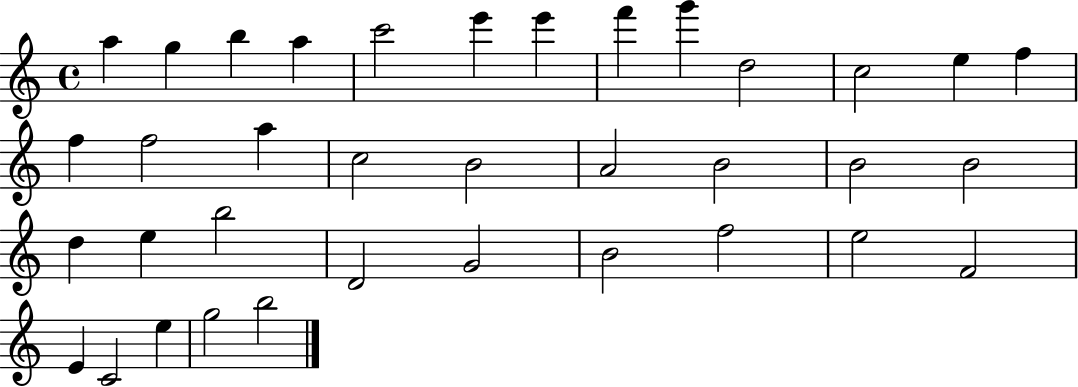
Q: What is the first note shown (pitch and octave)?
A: A5